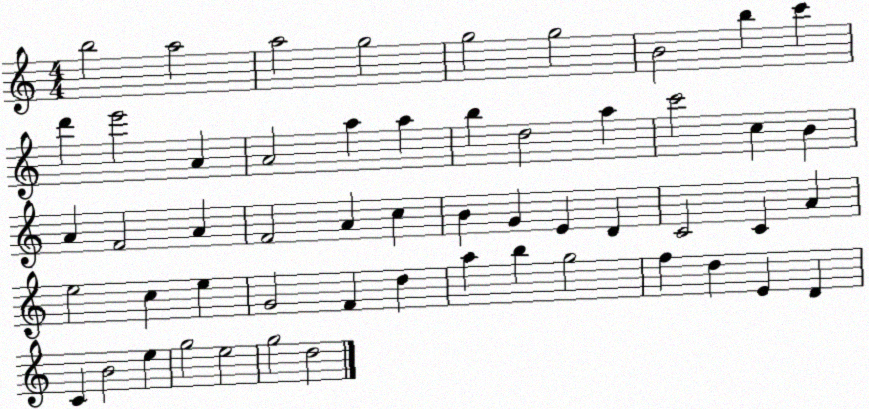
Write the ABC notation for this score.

X:1
T:
M:4/4
L:1/8
K:C
b4 a4 | a4 g4 | g4 g4 | B4 b2 c'2 |
d'2 e'4 A2 | A4 a2 a2 | b2 d4 a2 | c'4 c2 B2 |
A2 F4 A2 | F4 A2 c2 | B2 G2 E2 D2 | C4 C2 A2 |
e4 c2 e2 | G4 F2 d2 | a2 b2 g4 | f2 d2 E2 D2 |
C2 B4 e2 | g4 e4 | g4 d4 |]